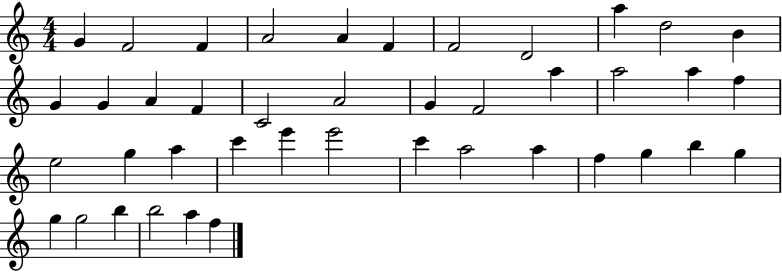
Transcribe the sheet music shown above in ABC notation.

X:1
T:
M:4/4
L:1/8
K:C
G2 F4 F2 | A4 A2 F2 | F4 D4 | a2 d4 B2 |
G2 G2 A2 F2 | C4 A4 | G2 F4 a2 | a4 a2 f2 |
e4 g2 a2 | c'2 e'2 e'4 | c'2 a4 a2 | f2 g2 b2 g2 |
g2 g4 b2 | b4 a2 f2 |]